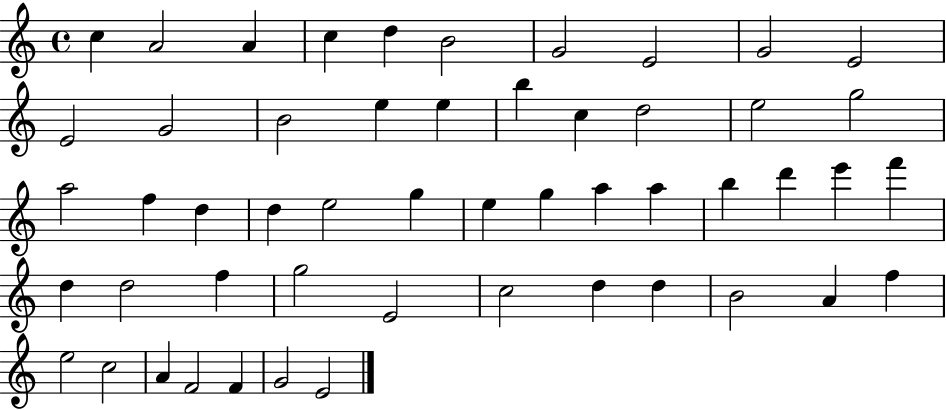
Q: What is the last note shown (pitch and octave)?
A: E4